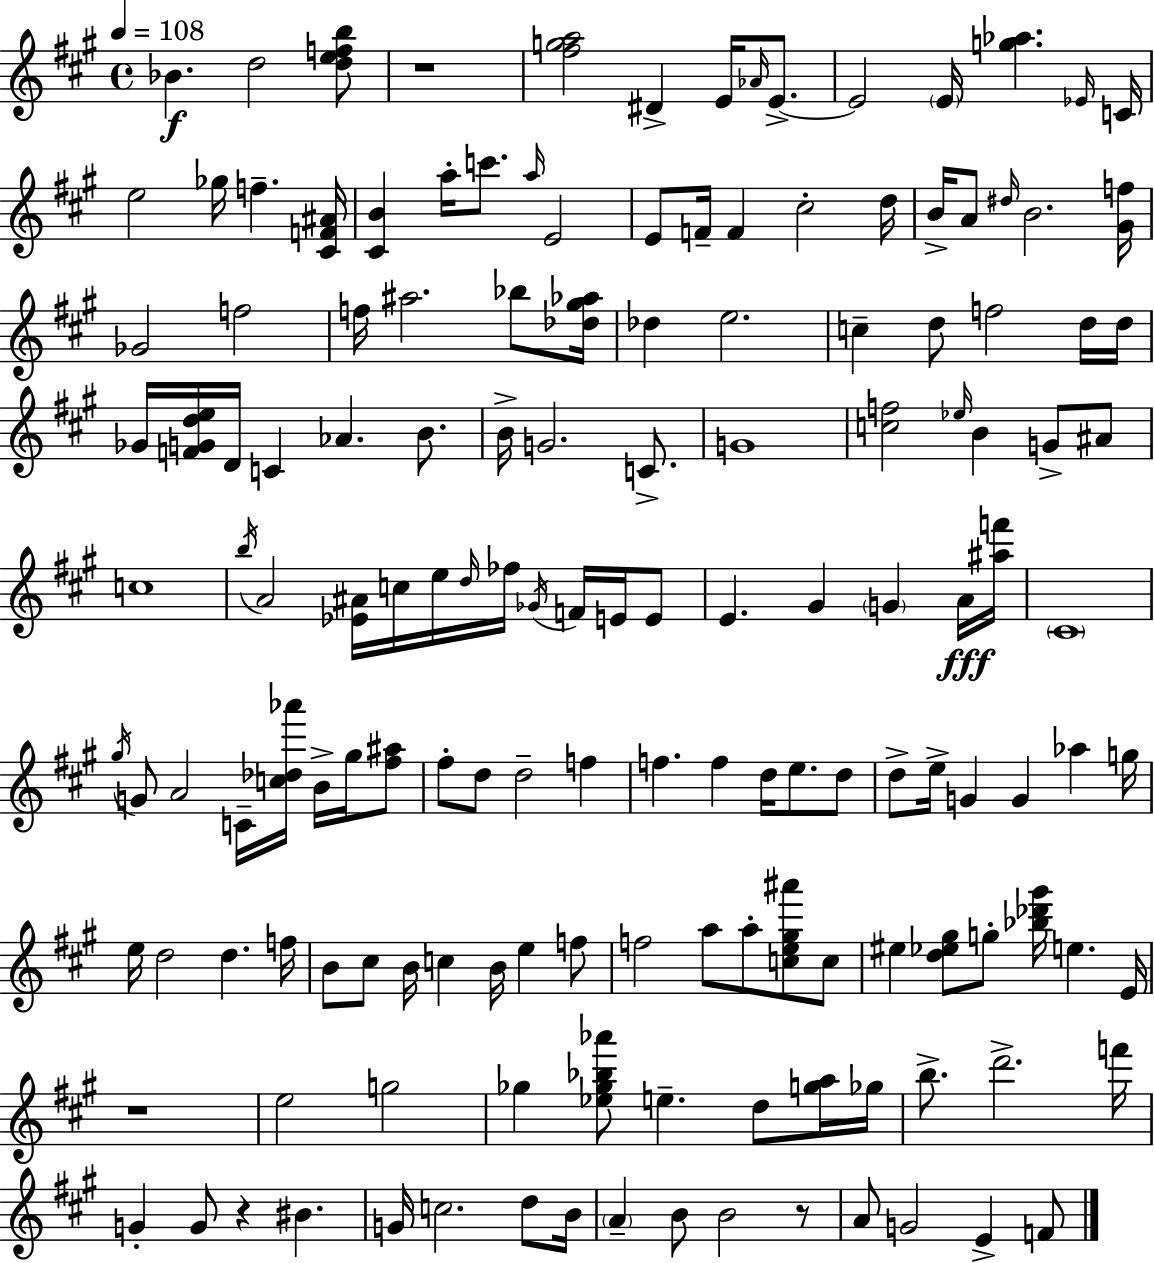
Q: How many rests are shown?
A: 4